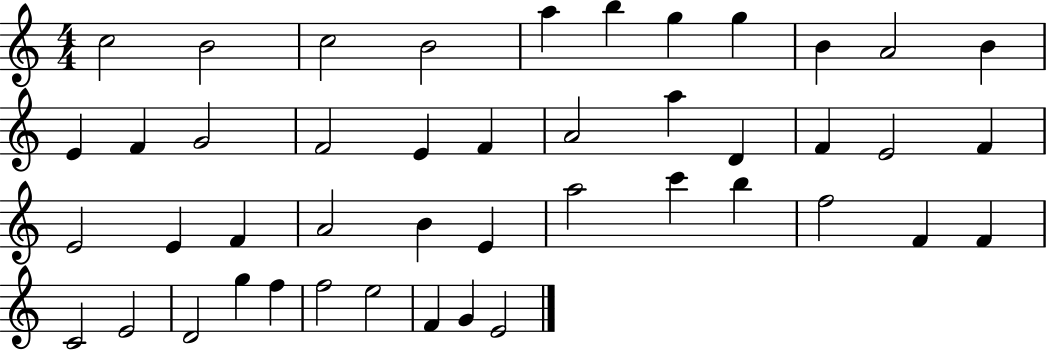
X:1
T:
M:4/4
L:1/8
K:C
c4 B4 | c4 B4 | a2 b2 g2 g2 | B2 A4 B2 |
E2 F2 G4 | F4 E2 F2 | A4 a2 D2 | F2 E4 F2 |
E4 E2 F2 | A4 B2 E2 | a4 c'2 b2 | f4 F2 F2 |
C4 E4 | D4 g2 f2 | f4 e4 | F2 G2 E4 |]